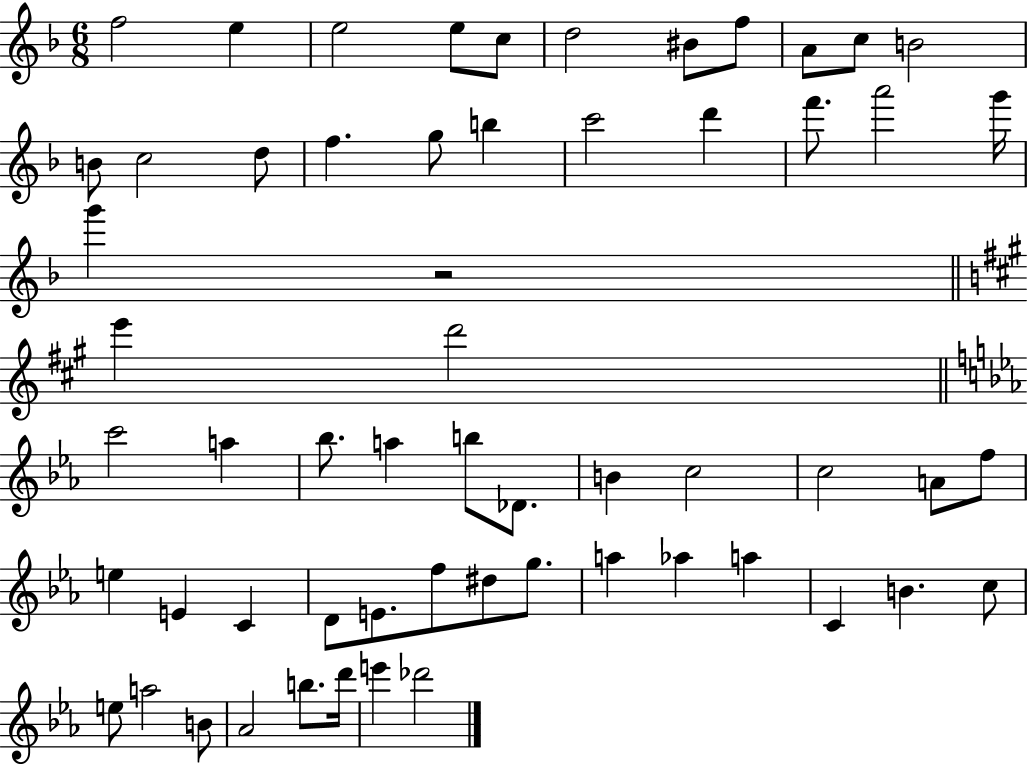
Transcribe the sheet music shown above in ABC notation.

X:1
T:
M:6/8
L:1/8
K:F
f4 e2 | e4 e c | d4 ^B f | A c =B4 |
=B c4 d | f3 g =b2 | c'4 d'2 | f'3/2 a'4 g'/2 |
g'2 z4 ||
K:A
e'2 d'4 ||
K:Eb
c'4 =a2 | b3/2 =a2 =b _D3/2 | =B2 c4 | c4 =A f |
=e2 =E2 C2 | D =E3/2 f ^d g3/2 | =a2 _a2 =a2 | C2 =B3 c |
=e =a4 =B | A4 =b3/2 d'/2 | =e'2 _d'4 |]